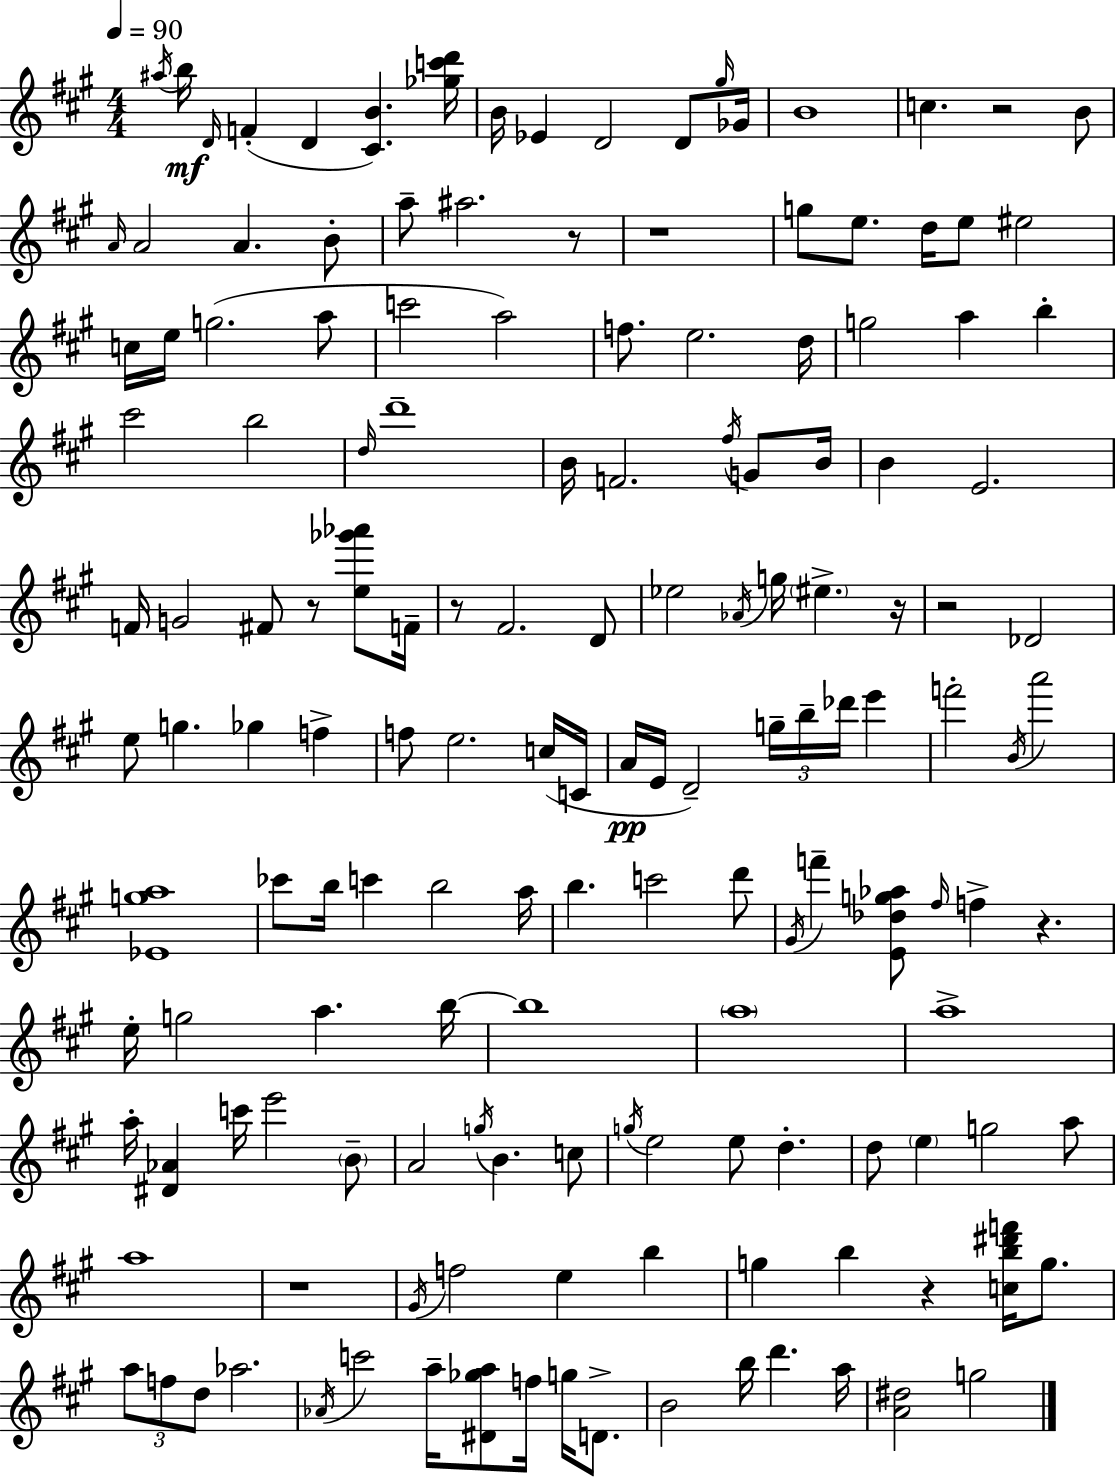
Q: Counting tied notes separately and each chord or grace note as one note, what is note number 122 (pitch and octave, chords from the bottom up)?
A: E5